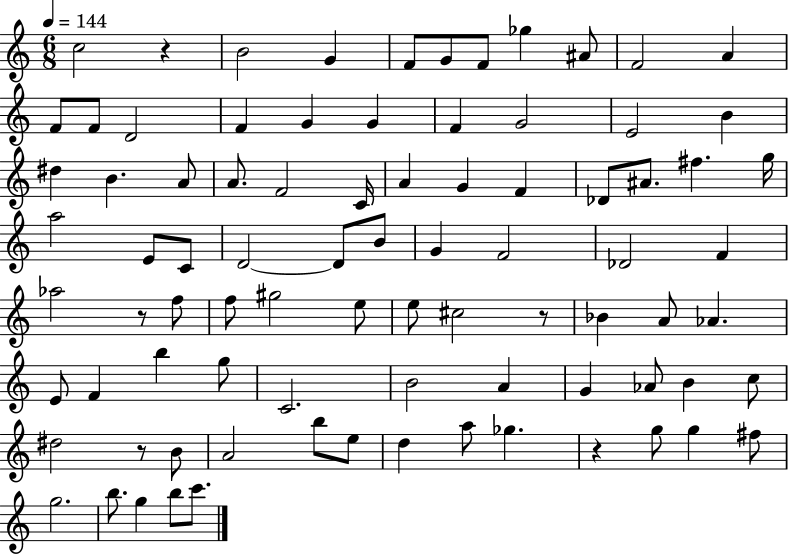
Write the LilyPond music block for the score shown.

{
  \clef treble
  \numericTimeSignature
  \time 6/8
  \key c \major
  \tempo 4 = 144
  c''2 r4 | b'2 g'4 | f'8 g'8 f'8 ges''4 ais'8 | f'2 a'4 | \break f'8 f'8 d'2 | f'4 g'4 g'4 | f'4 g'2 | e'2 b'4 | \break dis''4 b'4. a'8 | a'8. f'2 c'16 | a'4 g'4 f'4 | des'8 ais'8. fis''4. g''16 | \break a''2 e'8 c'8 | d'2~ d'8 b'8 | g'4 f'2 | des'2 f'4 | \break aes''2 r8 f''8 | f''8 gis''2 e''8 | e''8 cis''2 r8 | bes'4 a'8 aes'4. | \break e'8 f'4 b''4 g''8 | c'2. | b'2 a'4 | g'4 aes'8 b'4 c''8 | \break dis''2 r8 b'8 | a'2 b''8 e''8 | d''4 a''8 ges''4. | r4 g''8 g''4 fis''8 | \break g''2. | b''8. g''4 b''8 c'''8. | \bar "|."
}